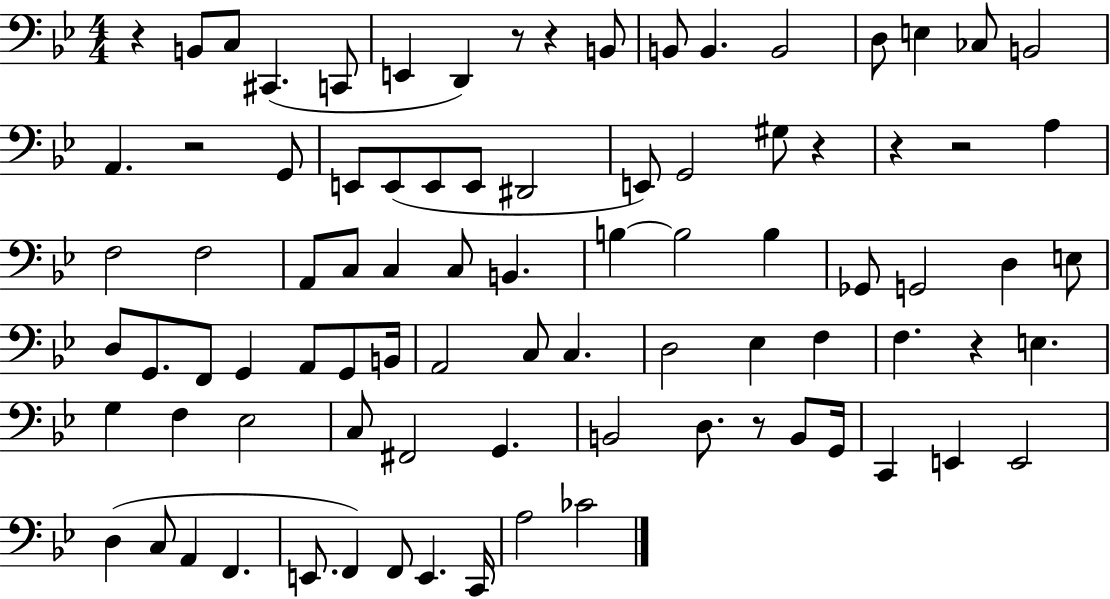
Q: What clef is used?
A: bass